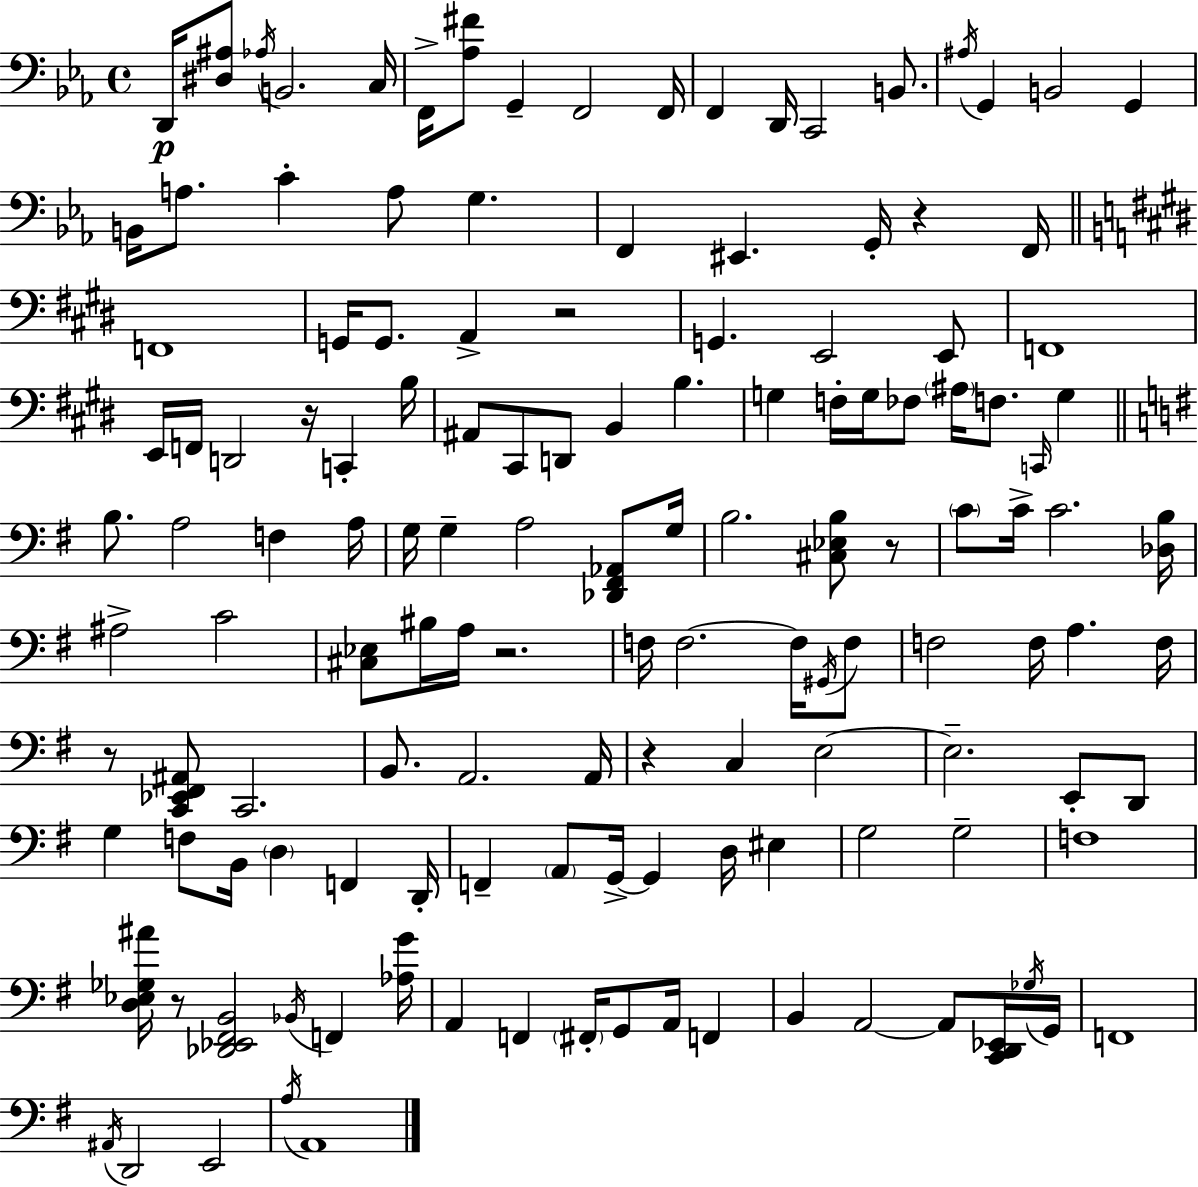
D2/s [D#3,A#3]/e {Ab3/s} B2/h. C3/s F2/s [Ab3,F#4]/e G2/q F2/h F2/s F2/q D2/s C2/h B2/e. {A#3/s} G2/q B2/h G2/q B2/s A3/e. C4/q A3/e G3/q. F2/q E#2/q. G2/s R/q F2/s F2/w G2/s G2/e. A2/q R/h G2/q. E2/h E2/e F2/w E2/s F2/s D2/h R/s C2/q B3/s A#2/e C#2/e D2/e B2/q B3/q. G3/q F3/s G3/s Fb3/e A#3/s F3/e. {C2/s} G3/q B3/e. A3/h F3/q A3/s G3/s G3/q A3/h [Db2,F#2,Ab2]/e G3/s B3/h. [C#3,Eb3,B3]/e R/e C4/e C4/s C4/h. [Db3,B3]/s A#3/h C4/h [C#3,Eb3]/e B#3/s A3/s R/h. F3/s F3/h. F3/s {G#2/s} F3/e F3/h F3/s A3/q. F3/s R/e [C2,Eb2,F#2,A#2]/e C2/h. B2/e. A2/h. A2/s R/q C3/q E3/h E3/h. E2/e D2/e G3/q F3/e B2/s D3/q F2/q D2/s F2/q A2/e G2/s G2/q D3/s E#3/q G3/h G3/h F3/w [D3,Eb3,Gb3,A#4]/s R/e [Db2,Eb2,F#2,B2]/h {Bb2/s} F2/q [Ab3,G4]/s A2/q F2/q F#2/s G2/e A2/s F2/q B2/q A2/h A2/e [C2,D2,Eb2]/s {Gb3/s} G2/s F2/w {A#2/s} D2/h E2/h {A3/s} A2/w